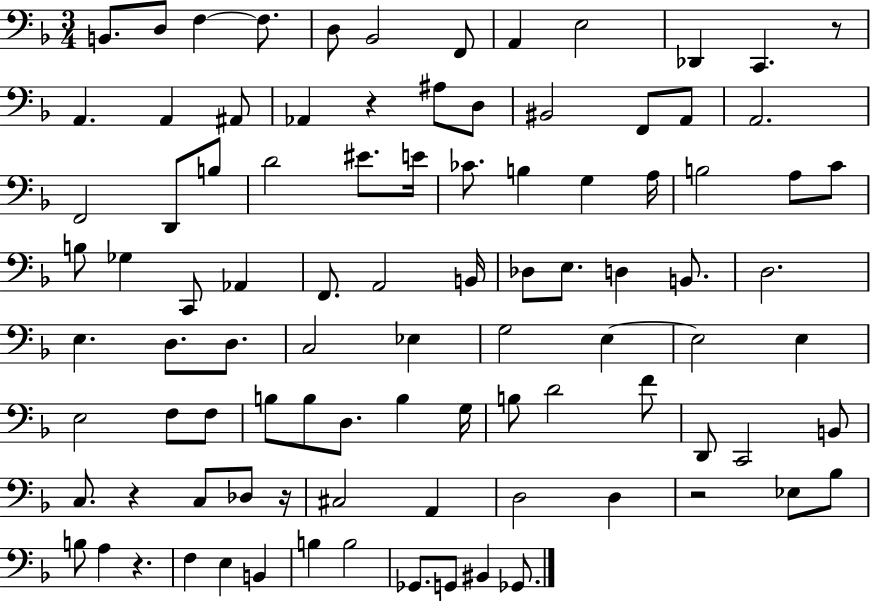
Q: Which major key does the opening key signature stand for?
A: F major